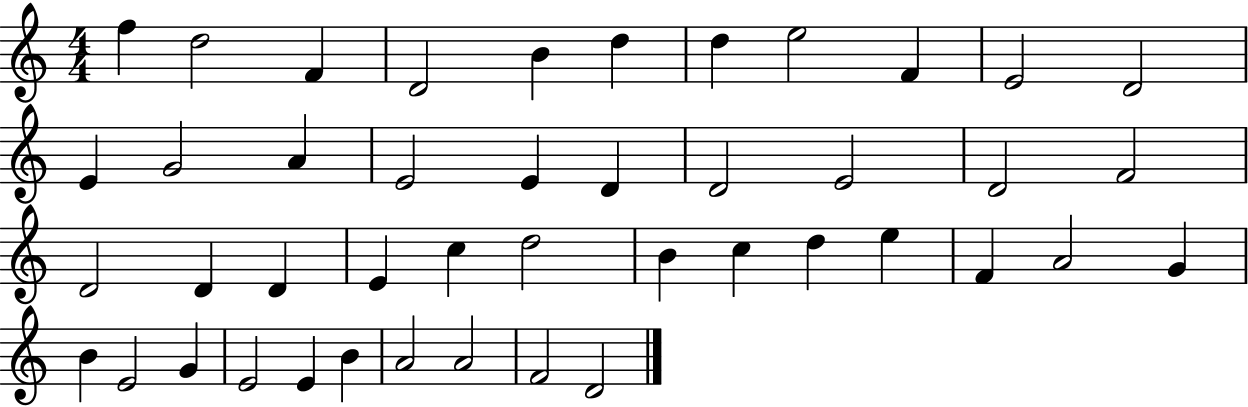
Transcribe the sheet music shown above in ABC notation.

X:1
T:
M:4/4
L:1/8
K:C
f2 d4 F2 | D4 B2 d2 | d2 e4 F2 | E4 D4 |
E2 G4 A2 | E4 E2 D2 | D4 E4 | D4 F4 |
D4 D2 D2 | E2 c2 d4 | B2 c2 d2 e2 | F2 A4 G2 |
B2 E4 G2 | E4 E2 B2 | A4 A4 | F4 D4 |]